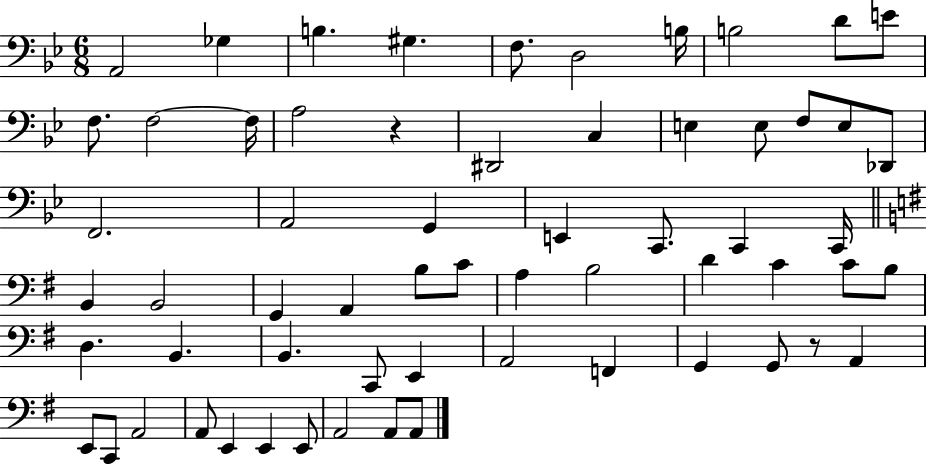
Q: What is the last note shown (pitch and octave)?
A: A2